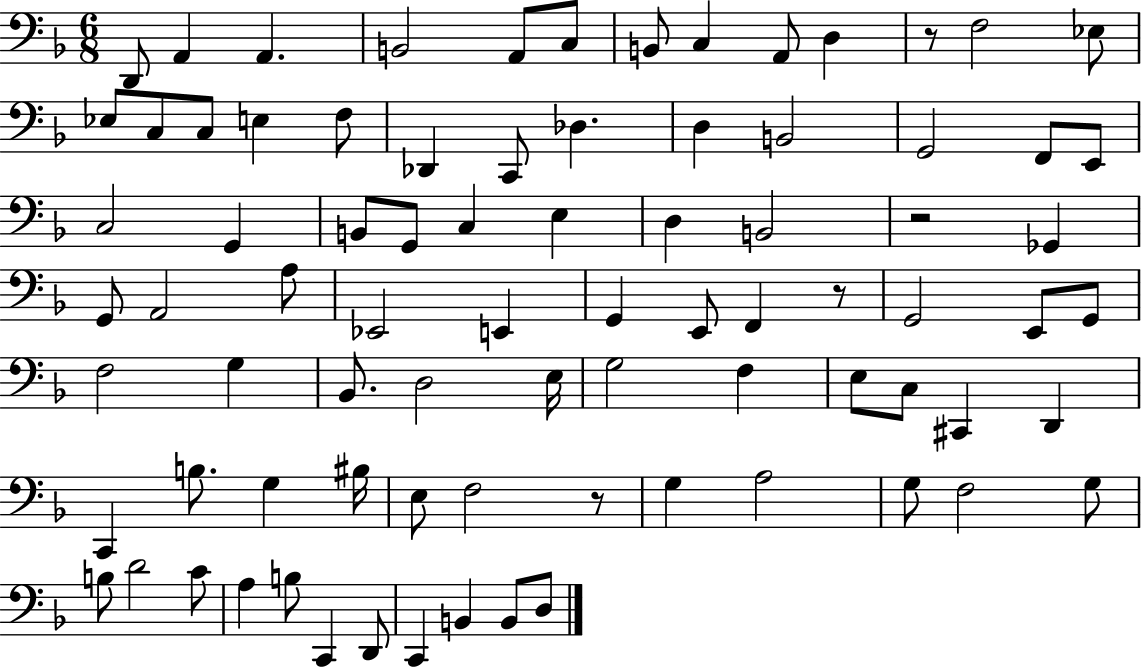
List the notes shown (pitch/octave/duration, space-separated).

D2/e A2/q A2/q. B2/h A2/e C3/e B2/e C3/q A2/e D3/q R/e F3/h Eb3/e Eb3/e C3/e C3/e E3/q F3/e Db2/q C2/e Db3/q. D3/q B2/h G2/h F2/e E2/e C3/h G2/q B2/e G2/e C3/q E3/q D3/q B2/h R/h Gb2/q G2/e A2/h A3/e Eb2/h E2/q G2/q E2/e F2/q R/e G2/h E2/e G2/e F3/h G3/q Bb2/e. D3/h E3/s G3/h F3/q E3/e C3/e C#2/q D2/q C2/q B3/e. G3/q B#3/s E3/e F3/h R/e G3/q A3/h G3/e F3/h G3/e B3/e D4/h C4/e A3/q B3/e C2/q D2/e C2/q B2/q B2/e D3/e